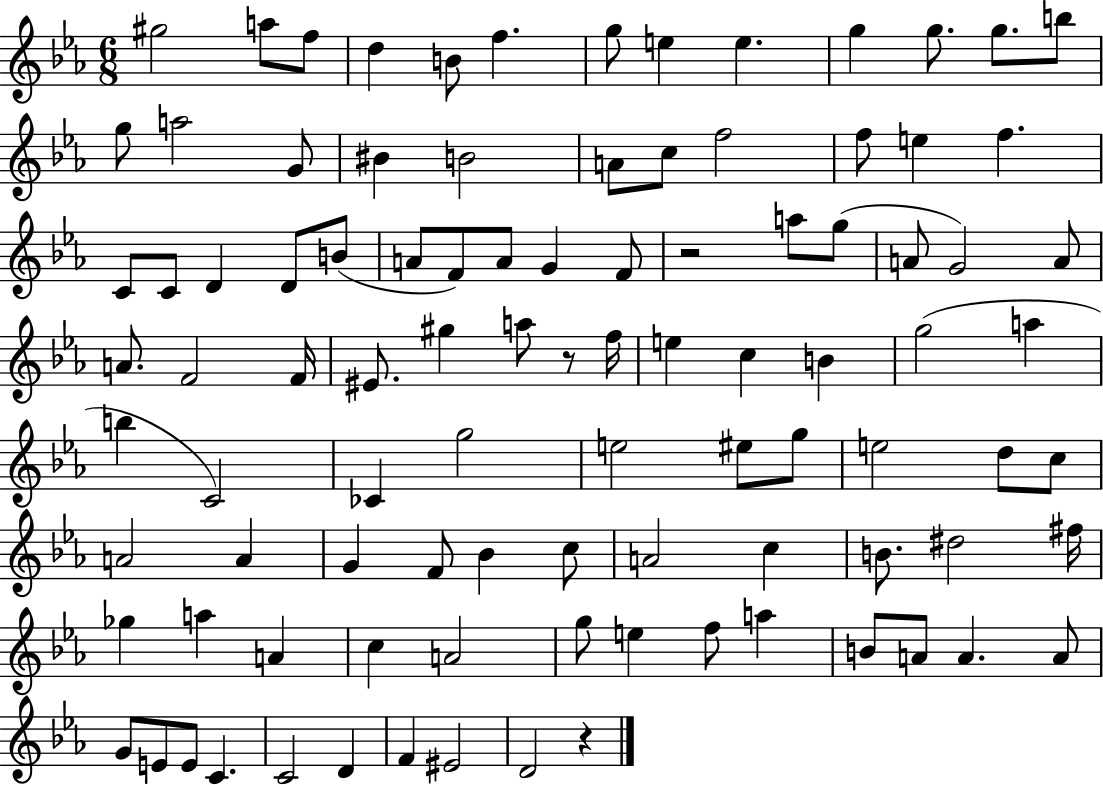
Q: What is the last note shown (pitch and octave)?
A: D4